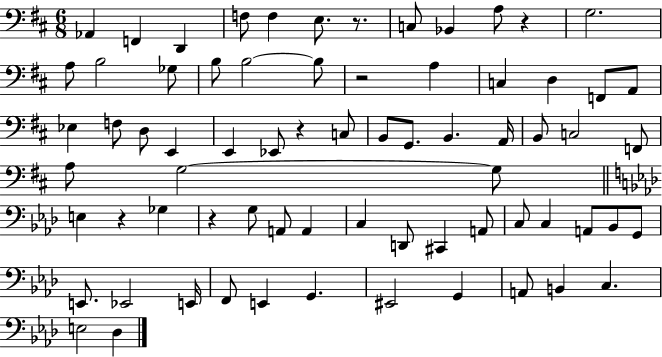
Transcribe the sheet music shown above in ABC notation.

X:1
T:
M:6/8
L:1/8
K:D clef=bass
_A,,2 =F,,2 D,,2 | =F, =F,2 E,3/2 z3/2 | =C, _B,,2 A, z2 | G,6 |
A, B,4 _G, | B, B,4- B, | z4 A,2 | =C,2 D,2 =F,, A,, |
_E,2 =F, D, =E,,2 | E,,2 _E,, z2 =C, | B,, G,,3/2 B,,3 A,,/2 | B,, =C,4 =F,, |
A, G,4- G, ||
K:Fm clef=bass
=E,2 z2 _G,2 | z2 G, =A,, =A,,2 | C,2 =D,, ^C,,2 =A,, | C, C,2 =A,, B,, G,, |
=E,,3/2 _E,,4 =E,,/2 | F,, =E,,2 G,,3 | ^E,,4 G,,2 | =A,, =B,,2 C,3 |
=E,4 D,2 |]